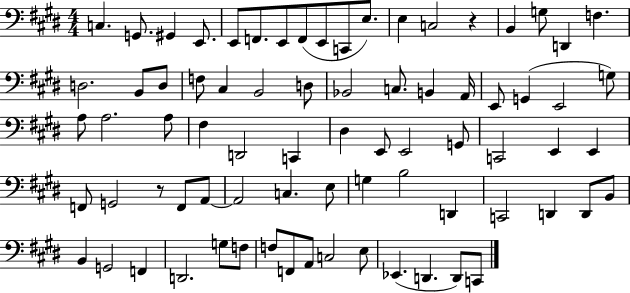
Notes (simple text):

C3/q. G2/e. G#2/q E2/e. E2/e F2/e. E2/e F2/e E2/e C2/e E3/e. E3/q C3/h R/q B2/q G3/e D2/q F3/q. D3/h. B2/e D3/e F3/e C#3/q B2/h D3/e Bb2/h C3/e. B2/q A2/s E2/e G2/q E2/h G3/e A3/e A3/h. A3/e F#3/q D2/h C2/q D#3/q E2/e E2/h G2/e C2/h E2/q E2/q F2/e G2/h R/e F2/e A2/e A2/h C3/q. E3/e G3/q B3/h D2/q C2/h D2/q D2/e B2/e B2/q G2/h F2/q D2/h. G3/e F3/e F3/e F2/e A2/e C3/h E3/e Eb2/q. D2/q. D2/e C2/e